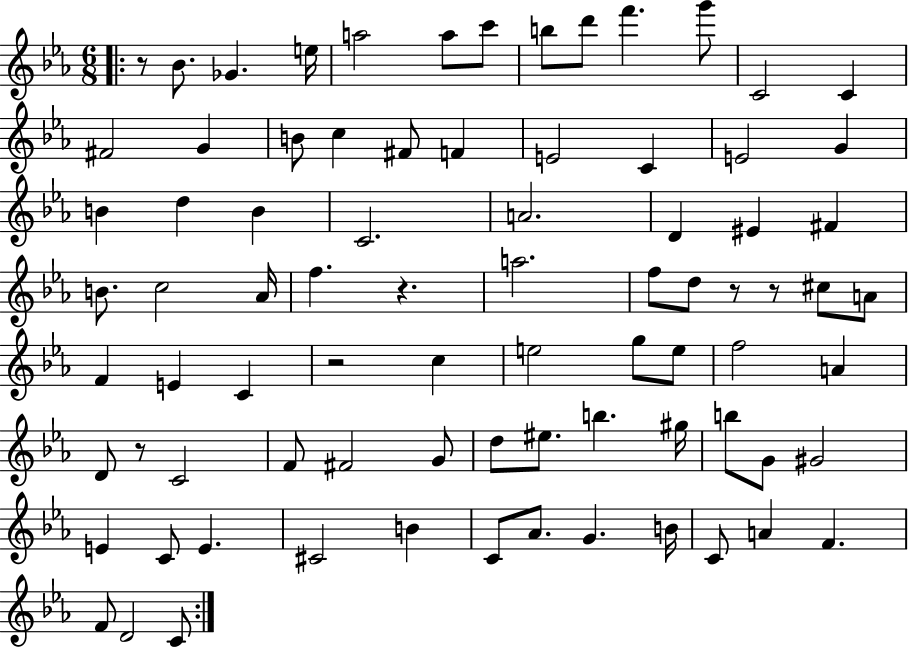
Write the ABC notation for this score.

X:1
T:
M:6/8
L:1/8
K:Eb
|: z B3/2 _G3 =e/2 | =a4 =a c' | =b d' f'3 g' | C4 C2 |
^F4 G2 | =B c2 ^F =F2 | =E4 C2 | =E4 G2 |
=B2 d2 =B2 | C6 | =A6 | D2 ^E2 ^F2 |
=B3/2 c4 A/2 | f3 z3 | =a6 | f d z z ^c =A |
F2 =E2 C2 | z4 c2 | =e4 g =e | f4 =A2 |
D z C4 | F ^F4 G | d ^e3/2 =b3 ^g/2 | =b G ^G4 |
=E2 C =E3 | ^C4 =B2 | C A3/2 G3 =B/2 | C =A2 F3 |
F D4 C :|